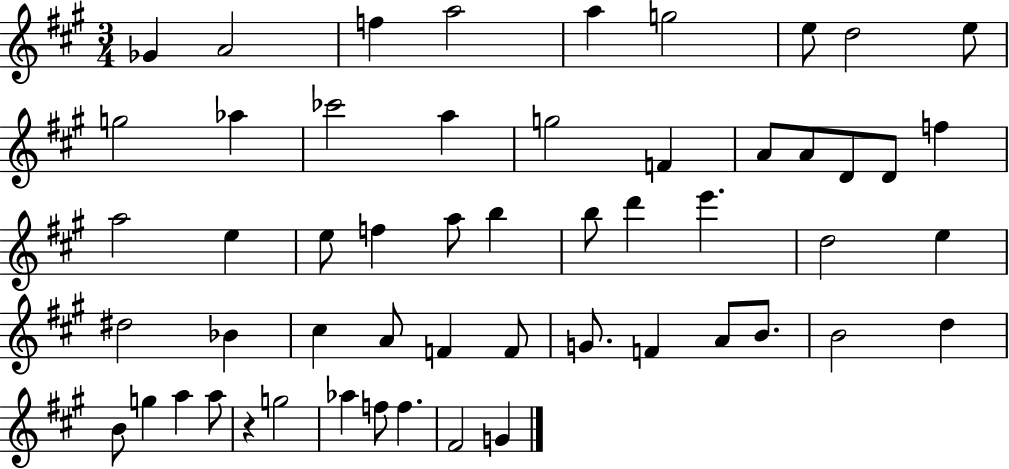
Gb4/q A4/h F5/q A5/h A5/q G5/h E5/e D5/h E5/e G5/h Ab5/q Cb6/h A5/q G5/h F4/q A4/e A4/e D4/e D4/e F5/q A5/h E5/q E5/e F5/q A5/e B5/q B5/e D6/q E6/q. D5/h E5/q D#5/h Bb4/q C#5/q A4/e F4/q F4/e G4/e. F4/q A4/e B4/e. B4/h D5/q B4/e G5/q A5/q A5/e R/q G5/h Ab5/q F5/e F5/q. F#4/h G4/q